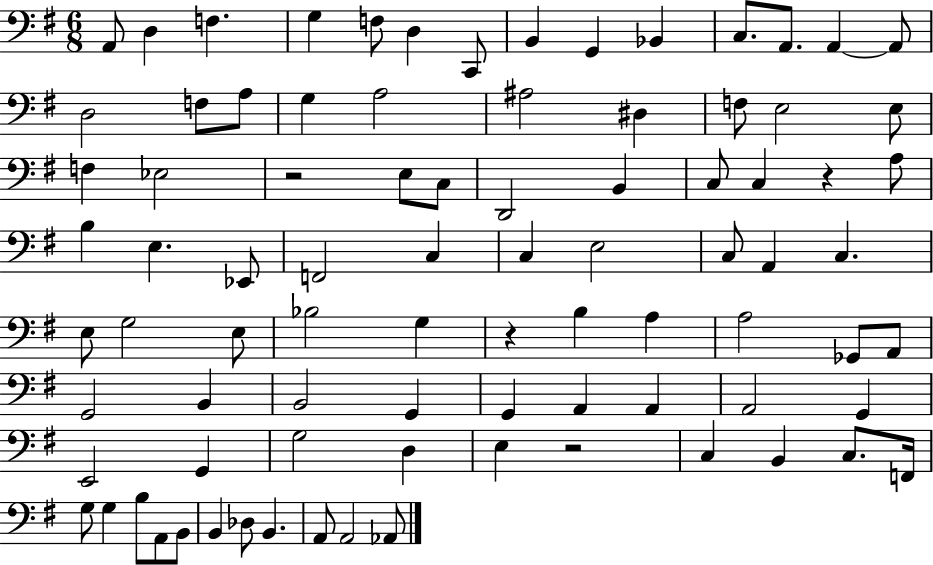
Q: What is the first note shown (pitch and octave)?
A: A2